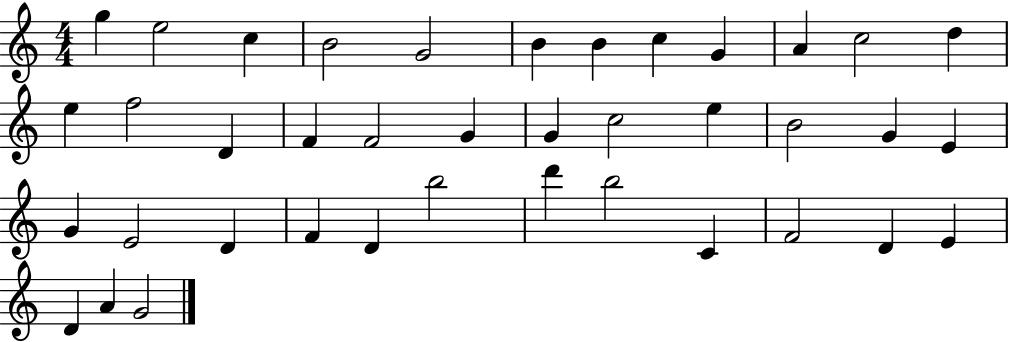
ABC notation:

X:1
T:
M:4/4
L:1/8
K:C
g2 e4 c2 | B4 G4 | B2 B2 c2 G2 | A2 c4 d2 |
e2 f4 D2 | F2 F4 G2 | G2 c4 e2 | B4 G2 E2 |
G2 E4 D2 | F2 D2 b4 | d'2 b4 C2 | F4 D2 E2 |
D2 A2 G4 |]